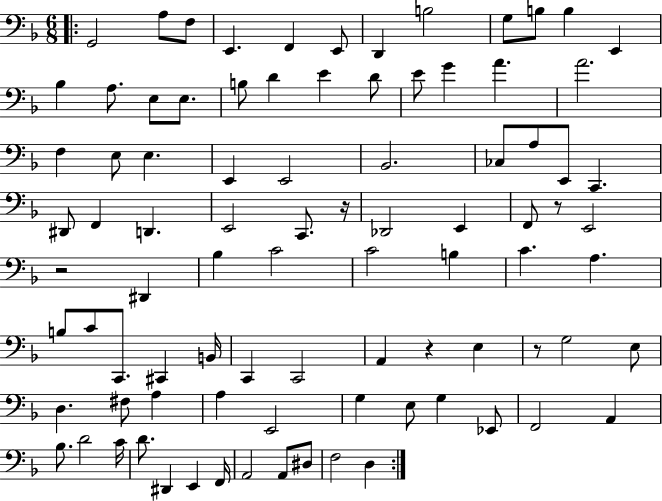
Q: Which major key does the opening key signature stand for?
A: F major